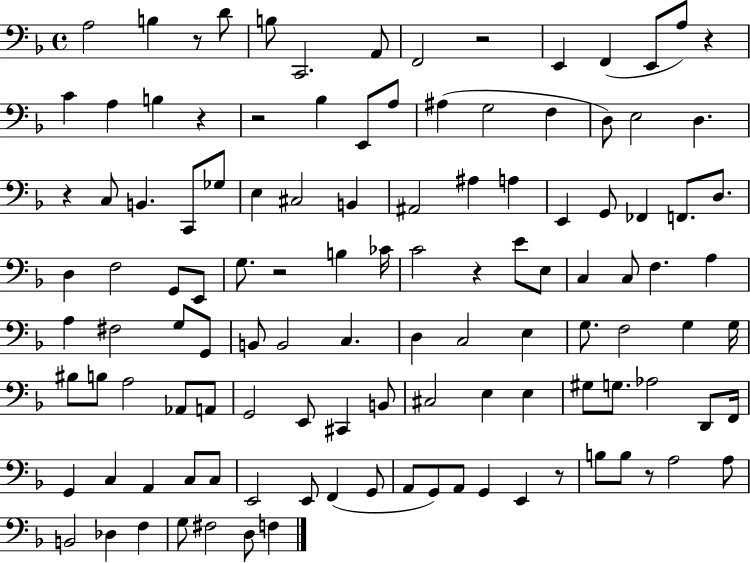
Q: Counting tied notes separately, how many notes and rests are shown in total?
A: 118